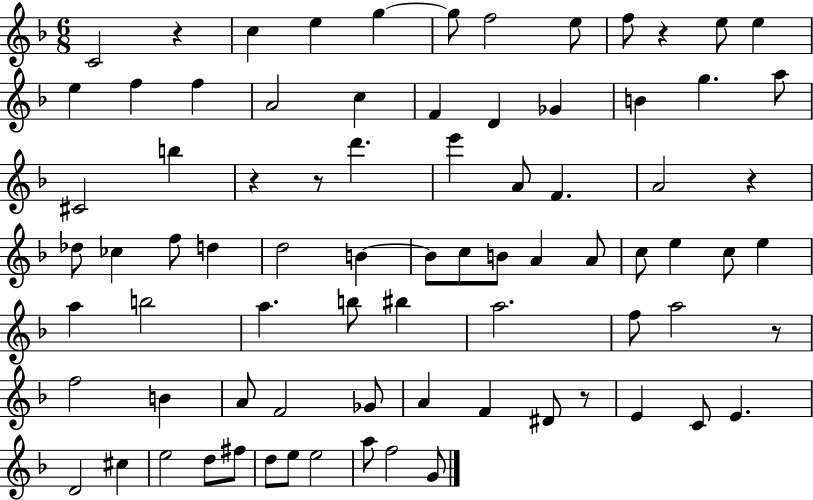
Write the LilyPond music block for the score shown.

{
  \clef treble
  \numericTimeSignature
  \time 6/8
  \key f \major
  c'2 r4 | c''4 e''4 g''4~ | g''8 f''2 e''8 | f''8 r4 e''8 e''4 | \break e''4 f''4 f''4 | a'2 c''4 | f'4 d'4 ges'4 | b'4 g''4. a''8 | \break cis'2 b''4 | r4 r8 d'''4. | e'''4 a'8 f'4. | a'2 r4 | \break des''8 ces''4 f''8 d''4 | d''2 b'4~ | b'8 c''8 b'8 a'4 a'8 | c''8 e''4 c''8 e''4 | \break a''4 b''2 | a''4. b''8 bis''4 | a''2. | f''8 a''2 r8 | \break f''2 b'4 | a'8 f'2 ges'8 | a'4 f'4 dis'8 r8 | e'4 c'8 e'4. | \break d'2 cis''4 | e''2 d''8 fis''8 | d''8 e''8 e''2 | a''8 f''2 g'8 | \break \bar "|."
}